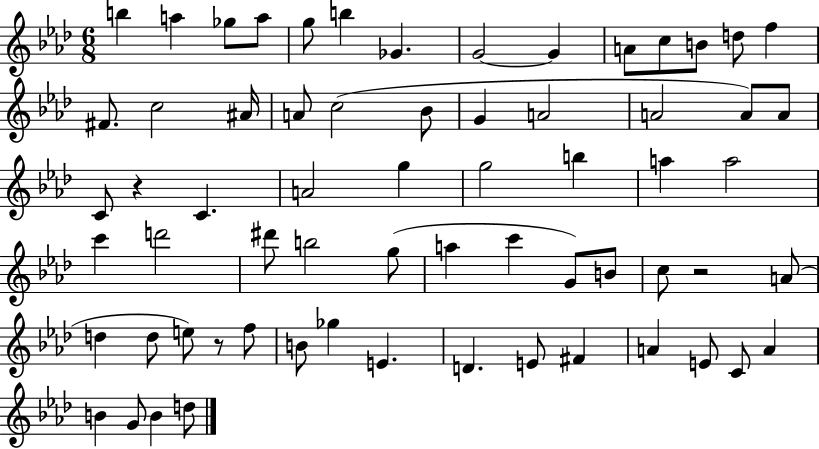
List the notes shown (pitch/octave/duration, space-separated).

B5/q A5/q Gb5/e A5/e G5/e B5/q Gb4/q. G4/h G4/q A4/e C5/e B4/e D5/e F5/q F#4/e. C5/h A#4/s A4/e C5/h Bb4/e G4/q A4/h A4/h A4/e A4/e C4/e R/q C4/q. A4/h G5/q G5/h B5/q A5/q A5/h C6/q D6/h D#6/e B5/h G5/e A5/q C6/q G4/e B4/e C5/e R/h A4/e D5/q D5/e E5/e R/e F5/e B4/e Gb5/q E4/q. D4/q. E4/e F#4/q A4/q E4/e C4/e A4/q B4/q G4/e B4/q D5/e